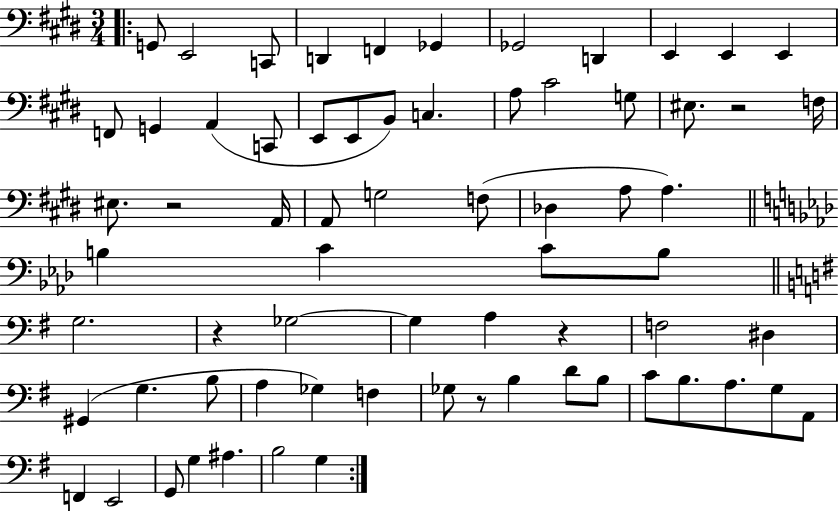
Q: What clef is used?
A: bass